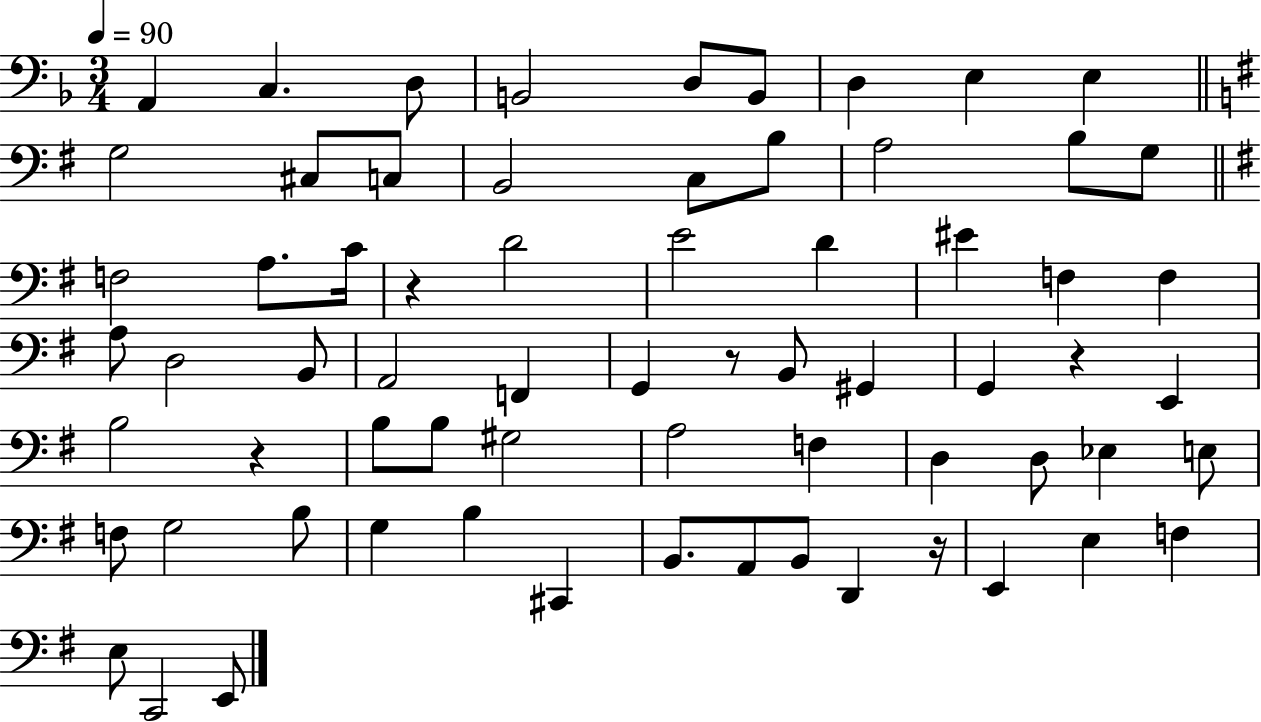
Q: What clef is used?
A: bass